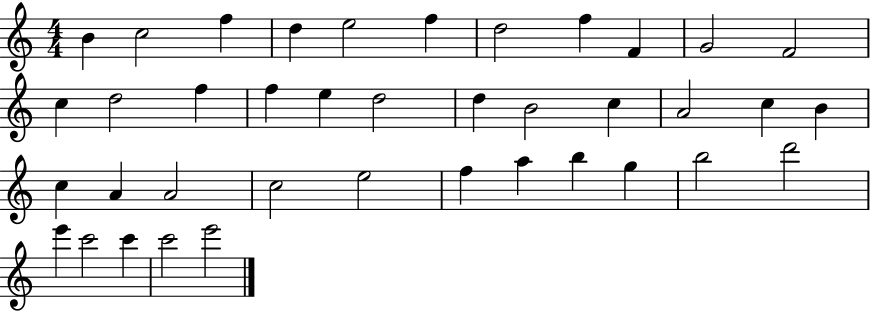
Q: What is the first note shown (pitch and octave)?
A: B4